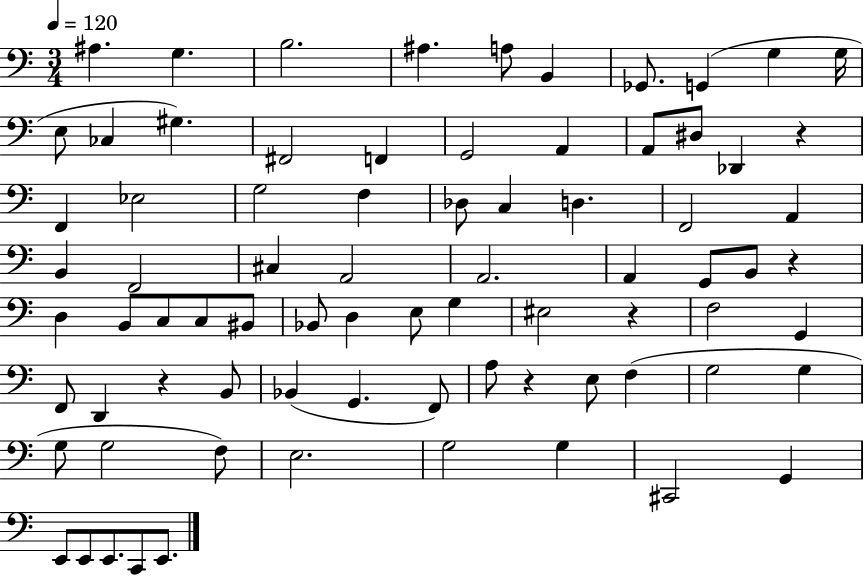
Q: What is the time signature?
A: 3/4